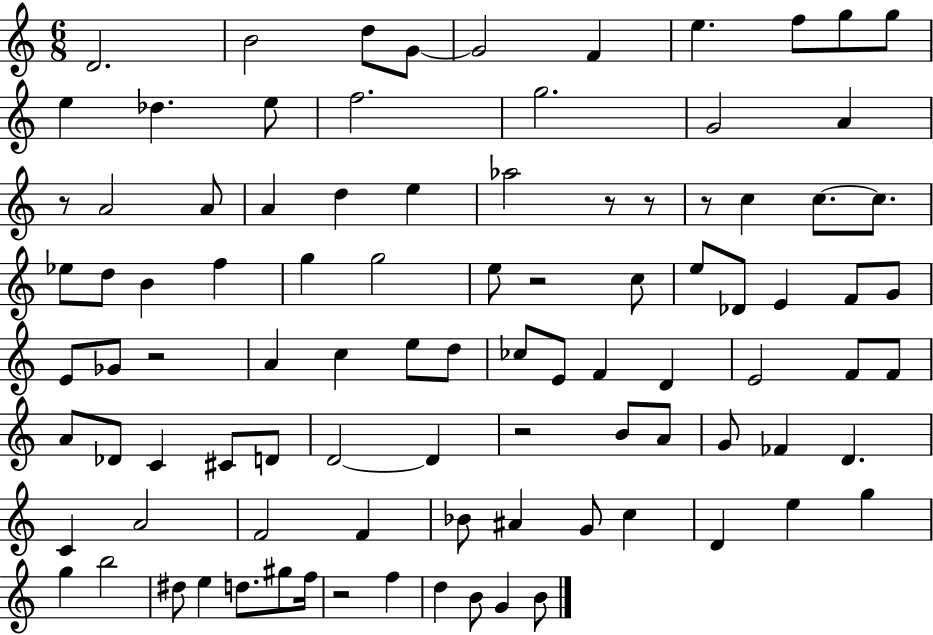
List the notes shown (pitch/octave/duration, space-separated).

D4/h. B4/h D5/e G4/e G4/h F4/q E5/q. F5/e G5/e G5/e E5/q Db5/q. E5/e F5/h. G5/h. G4/h A4/q R/e A4/h A4/e A4/q D5/q E5/q Ab5/h R/e R/e R/e C5/q C5/e. C5/e. Eb5/e D5/e B4/q F5/q G5/q G5/h E5/e R/h C5/e E5/e Db4/e E4/q F4/e G4/e E4/e Gb4/e R/h A4/q C5/q E5/e D5/e Cb5/e E4/e F4/q D4/q E4/h F4/e F4/e A4/e Db4/e C4/q C#4/e D4/e D4/h D4/q R/h B4/e A4/e G4/e Fb4/q D4/q. C4/q A4/h F4/h F4/q Bb4/e A#4/q G4/e C5/q D4/q E5/q G5/q G5/q B5/h D#5/e E5/q D5/e. G#5/e F5/s R/h F5/q D5/q B4/e G4/q B4/e